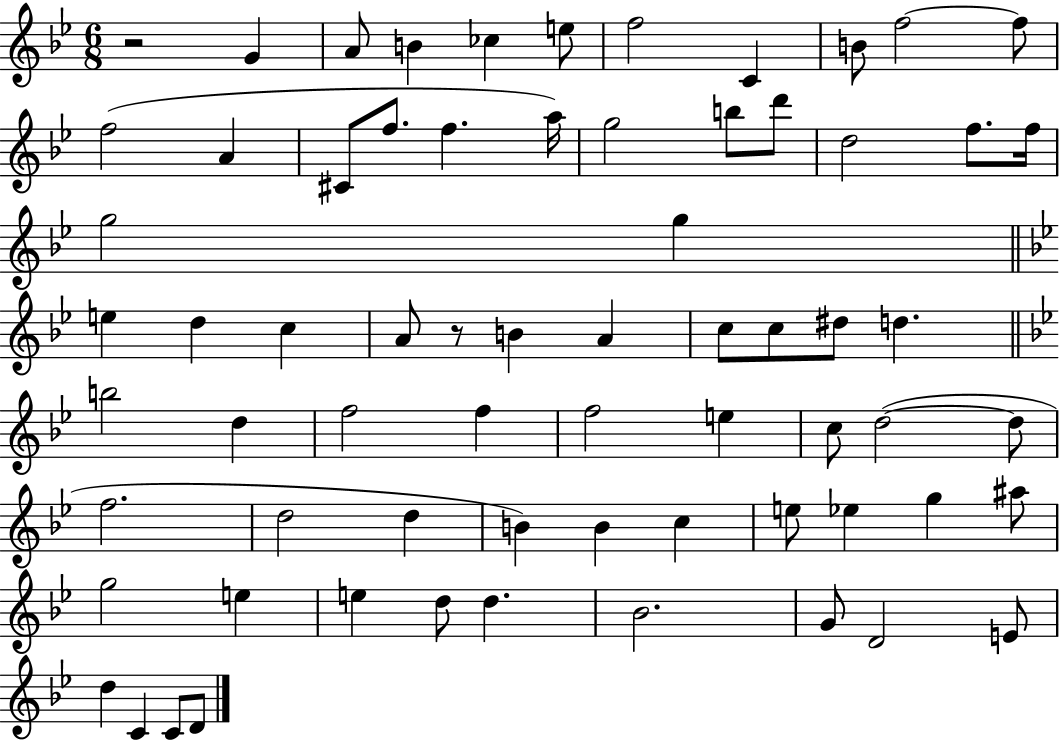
X:1
T:
M:6/8
L:1/8
K:Bb
z4 G2 | A =B2 _c2 =e | f4 C2 | =B f4- f |
(f4 A2 | ^C f3/2 f3 a/2) | g4 =b d' | d4 f3/2 f/2 |
g4 g2 ||
K:Bb
=e2 d2 c2 | A z =B2 A2 | c c ^d =d3 ||
K:Gm
=b4 d2 | f4 f2 | f4 =e2 | c (d4- d |
f6 | d4 d2 | =B2) =B2 c2 | =e _e2 g2 ^a |
g4 =e2 | =e2 d d3 | B6 | G D4 =E |
d2 C2 C D |]